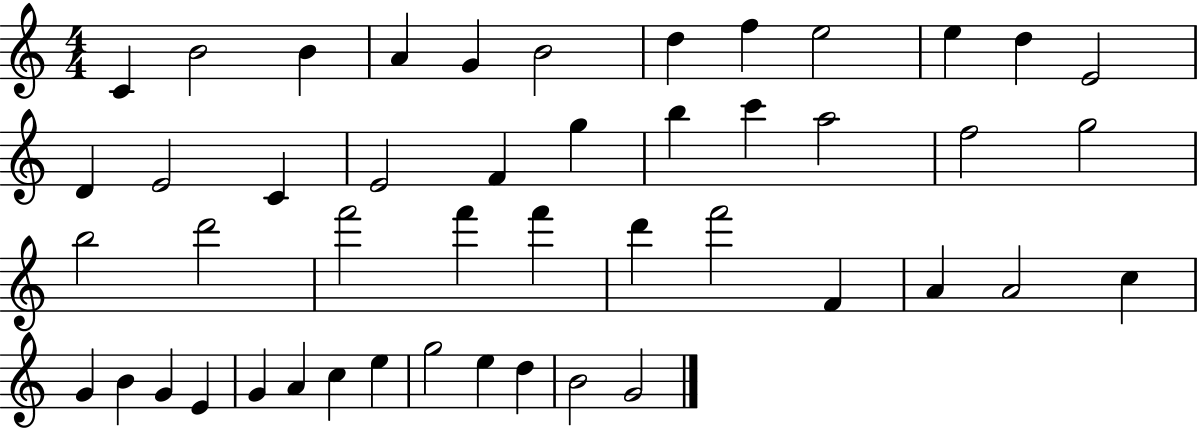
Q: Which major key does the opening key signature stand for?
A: C major